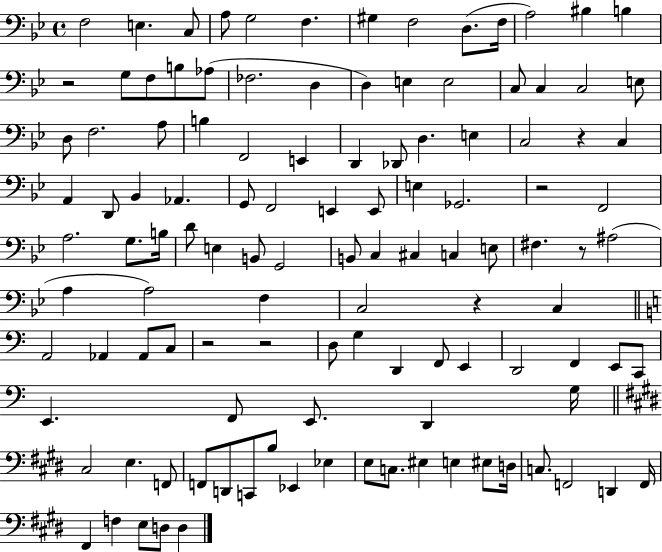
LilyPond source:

{
  \clef bass
  \time 4/4
  \defaultTimeSignature
  \key bes \major
  f2 e4. c8 | a8 g2 f4. | gis4 f2 d8.( f16 | a2) bis4 b4 | \break r2 g8 f8 b8 aes8( | fes2. d4 | d4) e4 e2 | c8 c4 c2 e8 | \break d8 f2. a8 | b4 f,2 e,4 | d,4 des,8 d4. e4 | c2 r4 c4 | \break a,4 d,8 bes,4 aes,4. | g,8 f,2 e,4 e,8 | e4 ges,2. | r2 f,2 | \break a2. g8. b16 | d'8 e4 b,8 g,2 | b,8 c4 cis4 c4 e8 | fis4. r8 ais2( | \break a4 a2) f4 | c2 r4 c4 | \bar "||" \break \key c \major a,2 aes,4 aes,8 c8 | r2 r2 | d8 g4 d,4 f,8 e,4 | d,2 f,4 e,8 c,8 | \break e,4. f,8 e,8. d,4 g16 | \bar "||" \break \key e \major cis2 e4. f,8 | f,8 d,8 c,8 b8 ees,4 ees4 | e8 c8. eis4 e4 eis8 d16 | c8. f,2 d,4 f,16 | \break fis,4 f4 e8 d8 d4 | \bar "|."
}